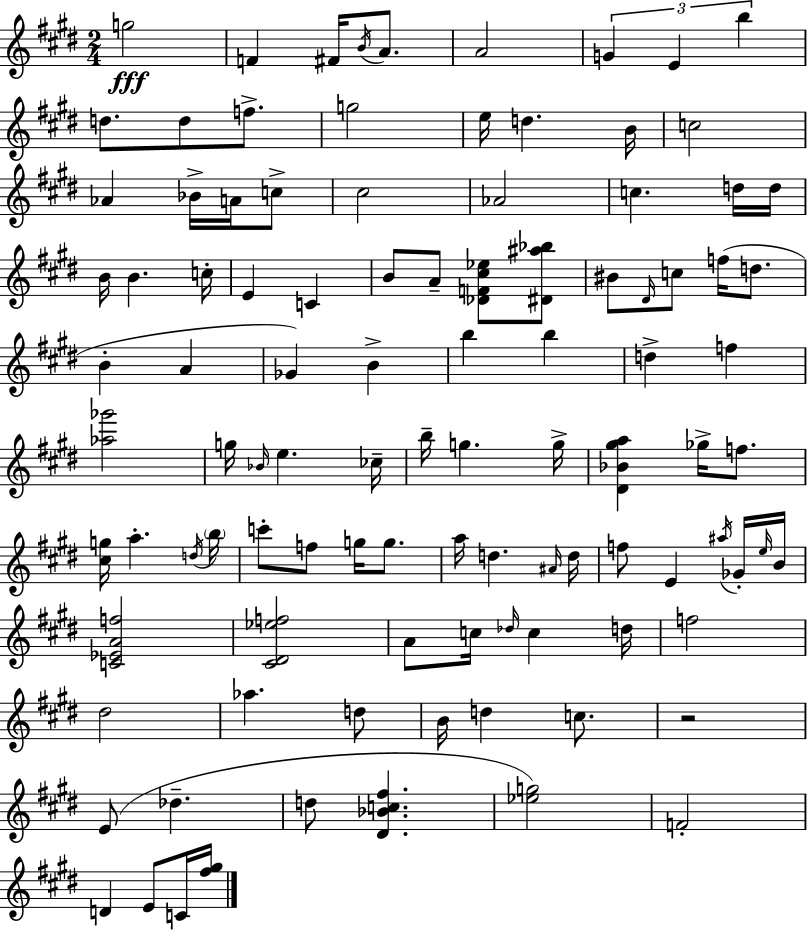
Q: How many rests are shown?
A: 1